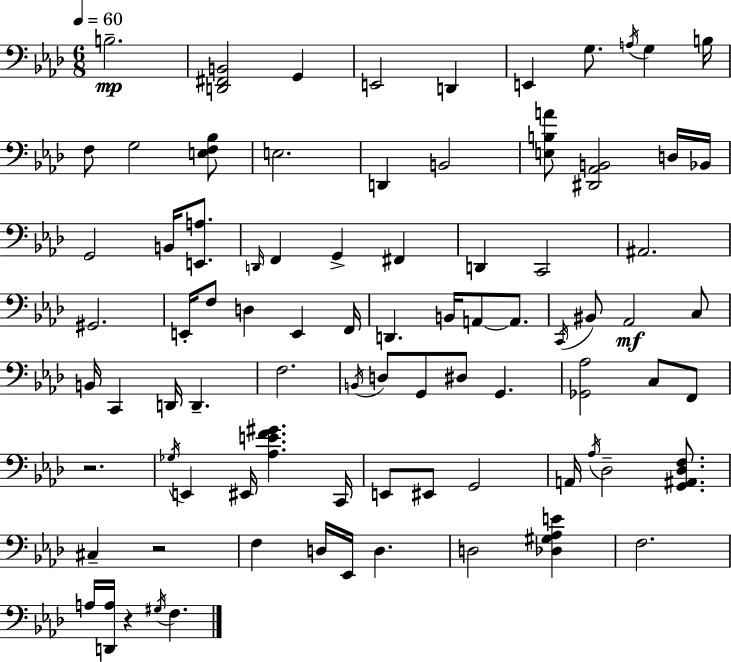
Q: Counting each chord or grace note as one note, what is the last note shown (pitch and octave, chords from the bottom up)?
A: F3